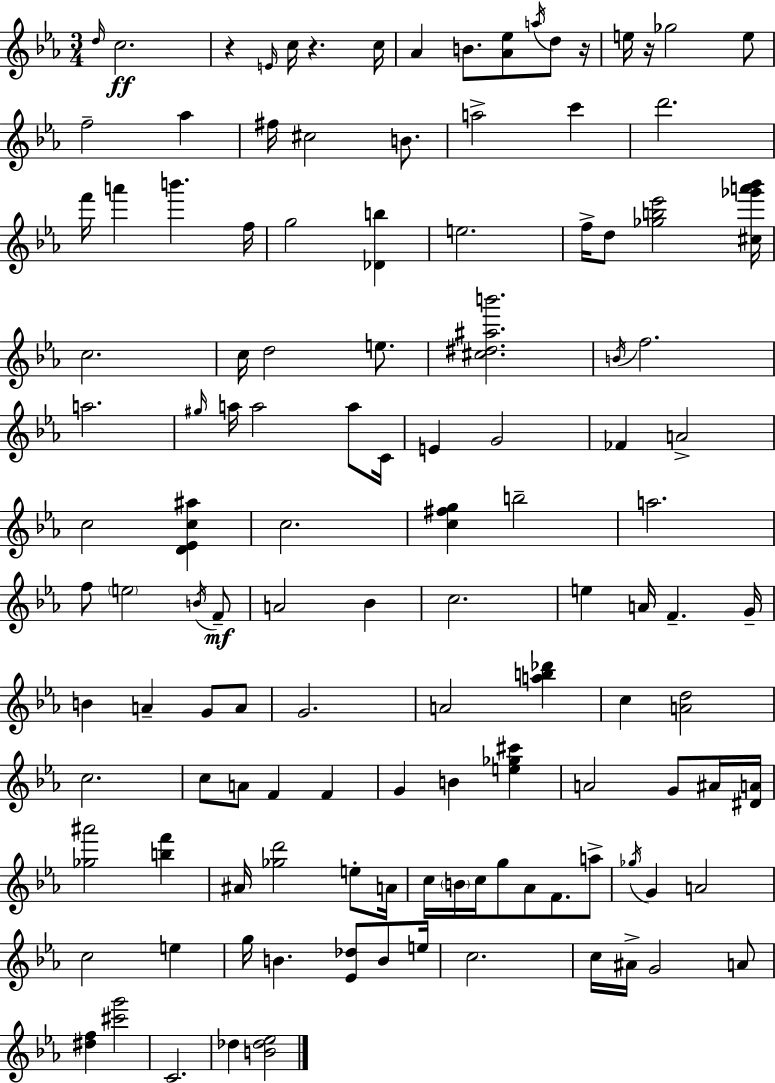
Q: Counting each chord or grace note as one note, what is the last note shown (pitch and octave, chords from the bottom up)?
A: [B4,Db5,Eb5]